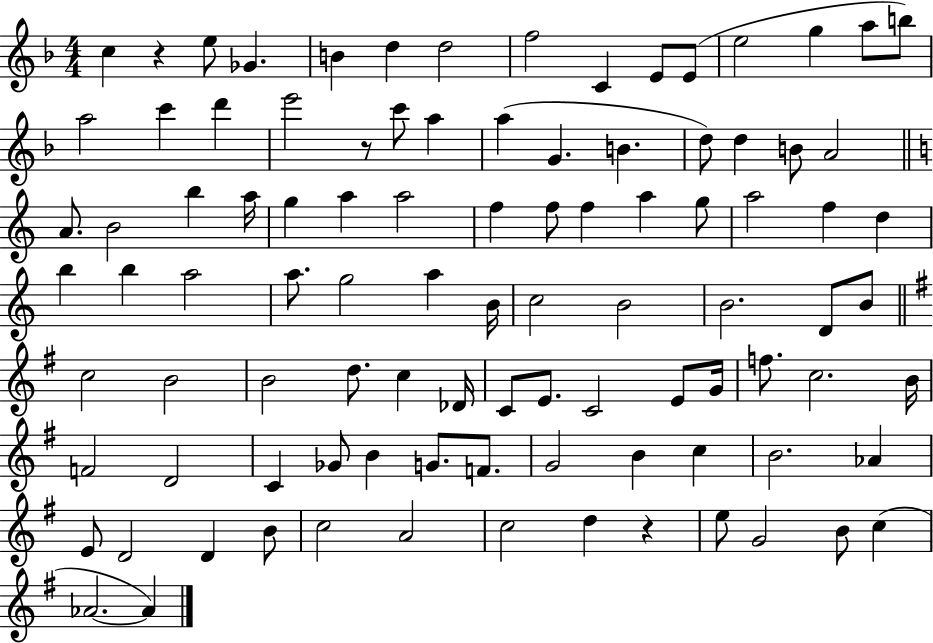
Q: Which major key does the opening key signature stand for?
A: F major